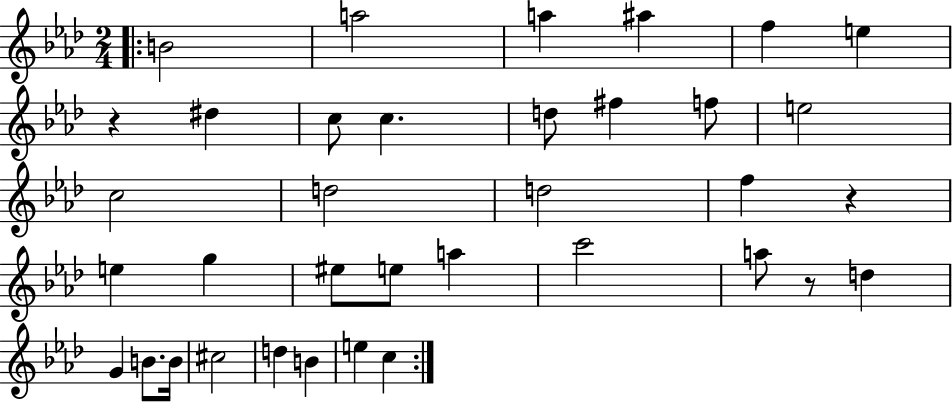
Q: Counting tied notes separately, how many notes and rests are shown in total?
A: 36